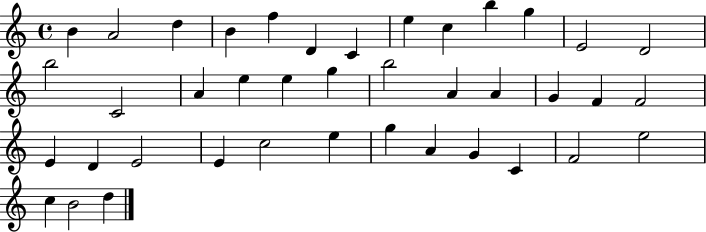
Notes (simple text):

B4/q A4/h D5/q B4/q F5/q D4/q C4/q E5/q C5/q B5/q G5/q E4/h D4/h B5/h C4/h A4/q E5/q E5/q G5/q B5/h A4/q A4/q G4/q F4/q F4/h E4/q D4/q E4/h E4/q C5/h E5/q G5/q A4/q G4/q C4/q F4/h E5/h C5/q B4/h D5/q